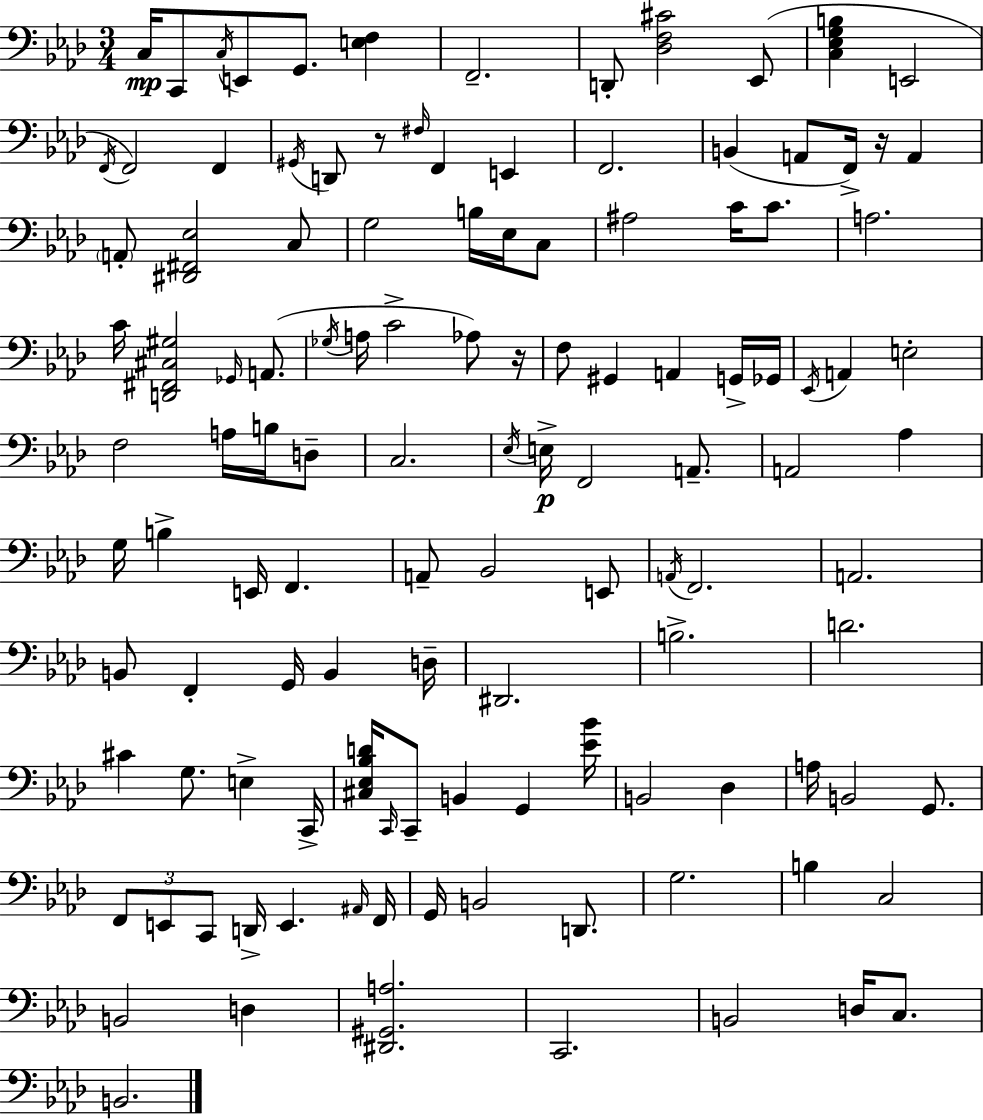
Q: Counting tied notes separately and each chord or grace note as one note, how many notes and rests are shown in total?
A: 120